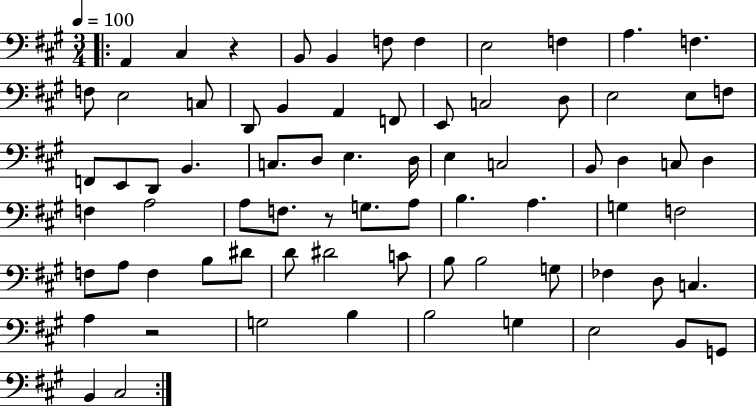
A2/q C#3/q R/q B2/e B2/q F3/e F3/q E3/h F3/q A3/q. F3/q. F3/e E3/h C3/e D2/e B2/q A2/q F2/e E2/e C3/h D3/e E3/h E3/e F3/e F2/e E2/e D2/e B2/q. C3/e. D3/e E3/q. D3/s E3/q C3/h B2/e D3/q C3/e D3/q F3/q A3/h A3/e F3/e. R/e G3/e. A3/e B3/q. A3/q. G3/q F3/h F3/e A3/e F3/q B3/e D#4/e D4/e D#4/h C4/e B3/e B3/h G3/e Fb3/q D3/e C3/q. A3/q R/h G3/h B3/q B3/h G3/q E3/h B2/e G2/e B2/q C#3/h